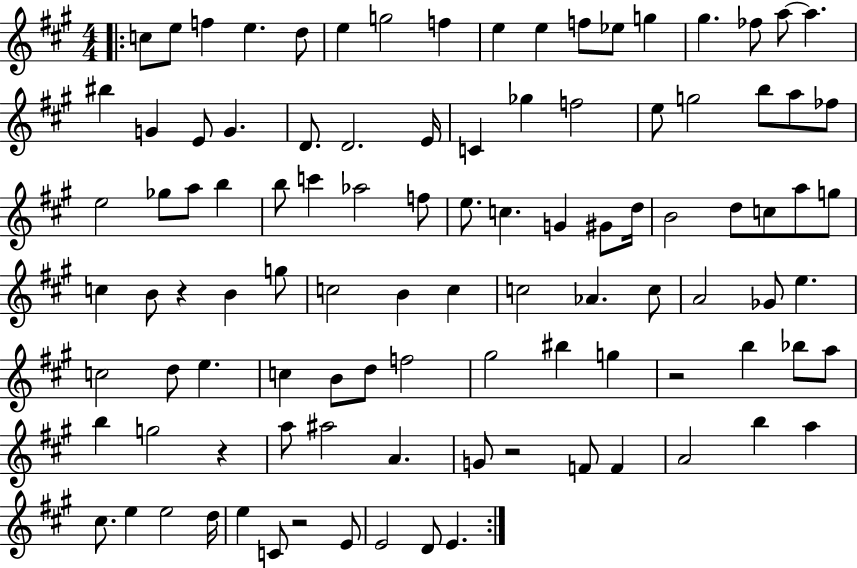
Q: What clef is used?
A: treble